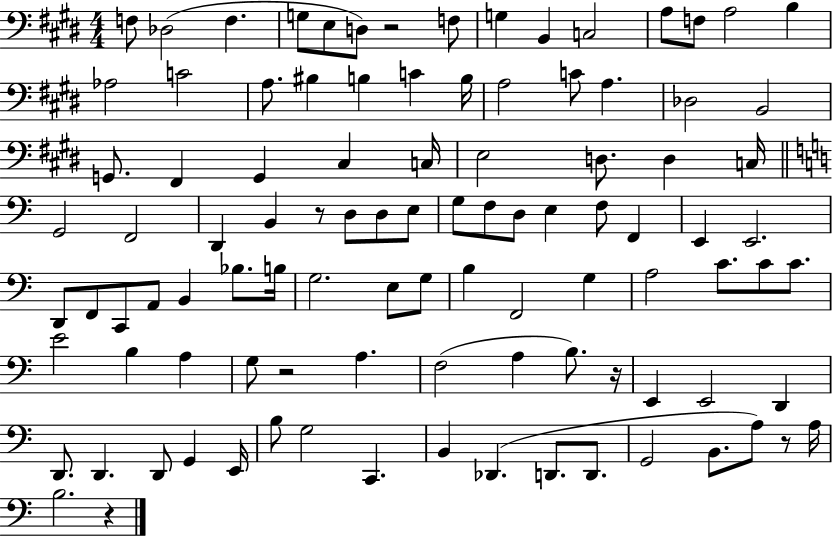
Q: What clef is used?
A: bass